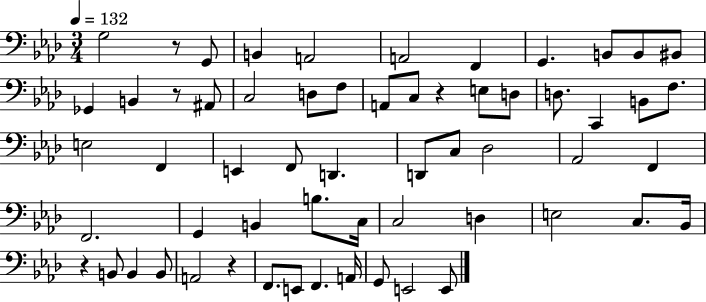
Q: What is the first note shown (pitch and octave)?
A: G3